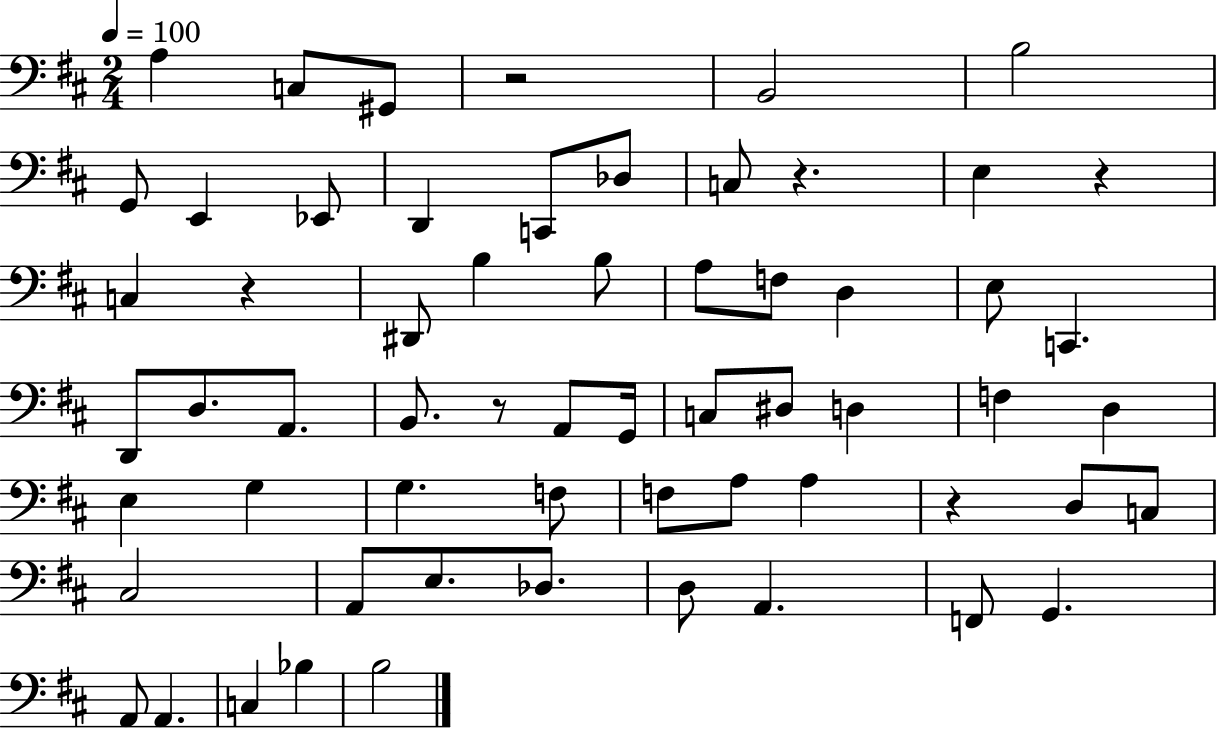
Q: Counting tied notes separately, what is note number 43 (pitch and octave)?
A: C#3